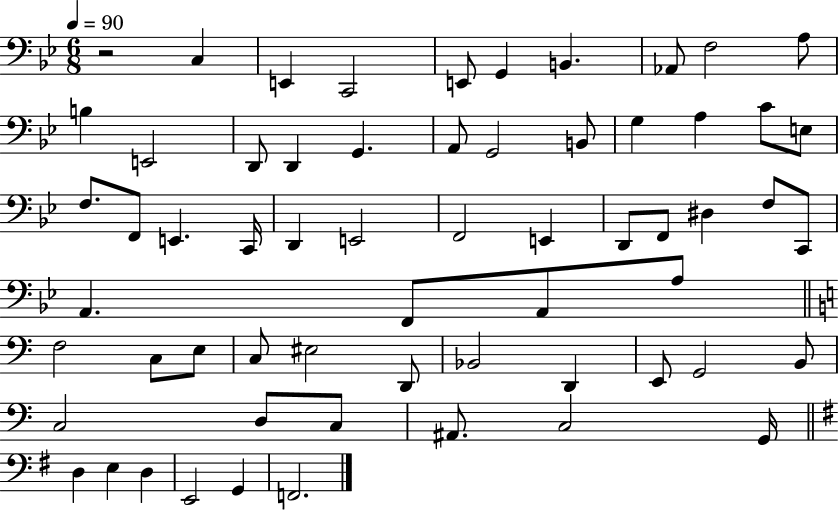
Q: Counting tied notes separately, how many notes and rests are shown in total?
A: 62